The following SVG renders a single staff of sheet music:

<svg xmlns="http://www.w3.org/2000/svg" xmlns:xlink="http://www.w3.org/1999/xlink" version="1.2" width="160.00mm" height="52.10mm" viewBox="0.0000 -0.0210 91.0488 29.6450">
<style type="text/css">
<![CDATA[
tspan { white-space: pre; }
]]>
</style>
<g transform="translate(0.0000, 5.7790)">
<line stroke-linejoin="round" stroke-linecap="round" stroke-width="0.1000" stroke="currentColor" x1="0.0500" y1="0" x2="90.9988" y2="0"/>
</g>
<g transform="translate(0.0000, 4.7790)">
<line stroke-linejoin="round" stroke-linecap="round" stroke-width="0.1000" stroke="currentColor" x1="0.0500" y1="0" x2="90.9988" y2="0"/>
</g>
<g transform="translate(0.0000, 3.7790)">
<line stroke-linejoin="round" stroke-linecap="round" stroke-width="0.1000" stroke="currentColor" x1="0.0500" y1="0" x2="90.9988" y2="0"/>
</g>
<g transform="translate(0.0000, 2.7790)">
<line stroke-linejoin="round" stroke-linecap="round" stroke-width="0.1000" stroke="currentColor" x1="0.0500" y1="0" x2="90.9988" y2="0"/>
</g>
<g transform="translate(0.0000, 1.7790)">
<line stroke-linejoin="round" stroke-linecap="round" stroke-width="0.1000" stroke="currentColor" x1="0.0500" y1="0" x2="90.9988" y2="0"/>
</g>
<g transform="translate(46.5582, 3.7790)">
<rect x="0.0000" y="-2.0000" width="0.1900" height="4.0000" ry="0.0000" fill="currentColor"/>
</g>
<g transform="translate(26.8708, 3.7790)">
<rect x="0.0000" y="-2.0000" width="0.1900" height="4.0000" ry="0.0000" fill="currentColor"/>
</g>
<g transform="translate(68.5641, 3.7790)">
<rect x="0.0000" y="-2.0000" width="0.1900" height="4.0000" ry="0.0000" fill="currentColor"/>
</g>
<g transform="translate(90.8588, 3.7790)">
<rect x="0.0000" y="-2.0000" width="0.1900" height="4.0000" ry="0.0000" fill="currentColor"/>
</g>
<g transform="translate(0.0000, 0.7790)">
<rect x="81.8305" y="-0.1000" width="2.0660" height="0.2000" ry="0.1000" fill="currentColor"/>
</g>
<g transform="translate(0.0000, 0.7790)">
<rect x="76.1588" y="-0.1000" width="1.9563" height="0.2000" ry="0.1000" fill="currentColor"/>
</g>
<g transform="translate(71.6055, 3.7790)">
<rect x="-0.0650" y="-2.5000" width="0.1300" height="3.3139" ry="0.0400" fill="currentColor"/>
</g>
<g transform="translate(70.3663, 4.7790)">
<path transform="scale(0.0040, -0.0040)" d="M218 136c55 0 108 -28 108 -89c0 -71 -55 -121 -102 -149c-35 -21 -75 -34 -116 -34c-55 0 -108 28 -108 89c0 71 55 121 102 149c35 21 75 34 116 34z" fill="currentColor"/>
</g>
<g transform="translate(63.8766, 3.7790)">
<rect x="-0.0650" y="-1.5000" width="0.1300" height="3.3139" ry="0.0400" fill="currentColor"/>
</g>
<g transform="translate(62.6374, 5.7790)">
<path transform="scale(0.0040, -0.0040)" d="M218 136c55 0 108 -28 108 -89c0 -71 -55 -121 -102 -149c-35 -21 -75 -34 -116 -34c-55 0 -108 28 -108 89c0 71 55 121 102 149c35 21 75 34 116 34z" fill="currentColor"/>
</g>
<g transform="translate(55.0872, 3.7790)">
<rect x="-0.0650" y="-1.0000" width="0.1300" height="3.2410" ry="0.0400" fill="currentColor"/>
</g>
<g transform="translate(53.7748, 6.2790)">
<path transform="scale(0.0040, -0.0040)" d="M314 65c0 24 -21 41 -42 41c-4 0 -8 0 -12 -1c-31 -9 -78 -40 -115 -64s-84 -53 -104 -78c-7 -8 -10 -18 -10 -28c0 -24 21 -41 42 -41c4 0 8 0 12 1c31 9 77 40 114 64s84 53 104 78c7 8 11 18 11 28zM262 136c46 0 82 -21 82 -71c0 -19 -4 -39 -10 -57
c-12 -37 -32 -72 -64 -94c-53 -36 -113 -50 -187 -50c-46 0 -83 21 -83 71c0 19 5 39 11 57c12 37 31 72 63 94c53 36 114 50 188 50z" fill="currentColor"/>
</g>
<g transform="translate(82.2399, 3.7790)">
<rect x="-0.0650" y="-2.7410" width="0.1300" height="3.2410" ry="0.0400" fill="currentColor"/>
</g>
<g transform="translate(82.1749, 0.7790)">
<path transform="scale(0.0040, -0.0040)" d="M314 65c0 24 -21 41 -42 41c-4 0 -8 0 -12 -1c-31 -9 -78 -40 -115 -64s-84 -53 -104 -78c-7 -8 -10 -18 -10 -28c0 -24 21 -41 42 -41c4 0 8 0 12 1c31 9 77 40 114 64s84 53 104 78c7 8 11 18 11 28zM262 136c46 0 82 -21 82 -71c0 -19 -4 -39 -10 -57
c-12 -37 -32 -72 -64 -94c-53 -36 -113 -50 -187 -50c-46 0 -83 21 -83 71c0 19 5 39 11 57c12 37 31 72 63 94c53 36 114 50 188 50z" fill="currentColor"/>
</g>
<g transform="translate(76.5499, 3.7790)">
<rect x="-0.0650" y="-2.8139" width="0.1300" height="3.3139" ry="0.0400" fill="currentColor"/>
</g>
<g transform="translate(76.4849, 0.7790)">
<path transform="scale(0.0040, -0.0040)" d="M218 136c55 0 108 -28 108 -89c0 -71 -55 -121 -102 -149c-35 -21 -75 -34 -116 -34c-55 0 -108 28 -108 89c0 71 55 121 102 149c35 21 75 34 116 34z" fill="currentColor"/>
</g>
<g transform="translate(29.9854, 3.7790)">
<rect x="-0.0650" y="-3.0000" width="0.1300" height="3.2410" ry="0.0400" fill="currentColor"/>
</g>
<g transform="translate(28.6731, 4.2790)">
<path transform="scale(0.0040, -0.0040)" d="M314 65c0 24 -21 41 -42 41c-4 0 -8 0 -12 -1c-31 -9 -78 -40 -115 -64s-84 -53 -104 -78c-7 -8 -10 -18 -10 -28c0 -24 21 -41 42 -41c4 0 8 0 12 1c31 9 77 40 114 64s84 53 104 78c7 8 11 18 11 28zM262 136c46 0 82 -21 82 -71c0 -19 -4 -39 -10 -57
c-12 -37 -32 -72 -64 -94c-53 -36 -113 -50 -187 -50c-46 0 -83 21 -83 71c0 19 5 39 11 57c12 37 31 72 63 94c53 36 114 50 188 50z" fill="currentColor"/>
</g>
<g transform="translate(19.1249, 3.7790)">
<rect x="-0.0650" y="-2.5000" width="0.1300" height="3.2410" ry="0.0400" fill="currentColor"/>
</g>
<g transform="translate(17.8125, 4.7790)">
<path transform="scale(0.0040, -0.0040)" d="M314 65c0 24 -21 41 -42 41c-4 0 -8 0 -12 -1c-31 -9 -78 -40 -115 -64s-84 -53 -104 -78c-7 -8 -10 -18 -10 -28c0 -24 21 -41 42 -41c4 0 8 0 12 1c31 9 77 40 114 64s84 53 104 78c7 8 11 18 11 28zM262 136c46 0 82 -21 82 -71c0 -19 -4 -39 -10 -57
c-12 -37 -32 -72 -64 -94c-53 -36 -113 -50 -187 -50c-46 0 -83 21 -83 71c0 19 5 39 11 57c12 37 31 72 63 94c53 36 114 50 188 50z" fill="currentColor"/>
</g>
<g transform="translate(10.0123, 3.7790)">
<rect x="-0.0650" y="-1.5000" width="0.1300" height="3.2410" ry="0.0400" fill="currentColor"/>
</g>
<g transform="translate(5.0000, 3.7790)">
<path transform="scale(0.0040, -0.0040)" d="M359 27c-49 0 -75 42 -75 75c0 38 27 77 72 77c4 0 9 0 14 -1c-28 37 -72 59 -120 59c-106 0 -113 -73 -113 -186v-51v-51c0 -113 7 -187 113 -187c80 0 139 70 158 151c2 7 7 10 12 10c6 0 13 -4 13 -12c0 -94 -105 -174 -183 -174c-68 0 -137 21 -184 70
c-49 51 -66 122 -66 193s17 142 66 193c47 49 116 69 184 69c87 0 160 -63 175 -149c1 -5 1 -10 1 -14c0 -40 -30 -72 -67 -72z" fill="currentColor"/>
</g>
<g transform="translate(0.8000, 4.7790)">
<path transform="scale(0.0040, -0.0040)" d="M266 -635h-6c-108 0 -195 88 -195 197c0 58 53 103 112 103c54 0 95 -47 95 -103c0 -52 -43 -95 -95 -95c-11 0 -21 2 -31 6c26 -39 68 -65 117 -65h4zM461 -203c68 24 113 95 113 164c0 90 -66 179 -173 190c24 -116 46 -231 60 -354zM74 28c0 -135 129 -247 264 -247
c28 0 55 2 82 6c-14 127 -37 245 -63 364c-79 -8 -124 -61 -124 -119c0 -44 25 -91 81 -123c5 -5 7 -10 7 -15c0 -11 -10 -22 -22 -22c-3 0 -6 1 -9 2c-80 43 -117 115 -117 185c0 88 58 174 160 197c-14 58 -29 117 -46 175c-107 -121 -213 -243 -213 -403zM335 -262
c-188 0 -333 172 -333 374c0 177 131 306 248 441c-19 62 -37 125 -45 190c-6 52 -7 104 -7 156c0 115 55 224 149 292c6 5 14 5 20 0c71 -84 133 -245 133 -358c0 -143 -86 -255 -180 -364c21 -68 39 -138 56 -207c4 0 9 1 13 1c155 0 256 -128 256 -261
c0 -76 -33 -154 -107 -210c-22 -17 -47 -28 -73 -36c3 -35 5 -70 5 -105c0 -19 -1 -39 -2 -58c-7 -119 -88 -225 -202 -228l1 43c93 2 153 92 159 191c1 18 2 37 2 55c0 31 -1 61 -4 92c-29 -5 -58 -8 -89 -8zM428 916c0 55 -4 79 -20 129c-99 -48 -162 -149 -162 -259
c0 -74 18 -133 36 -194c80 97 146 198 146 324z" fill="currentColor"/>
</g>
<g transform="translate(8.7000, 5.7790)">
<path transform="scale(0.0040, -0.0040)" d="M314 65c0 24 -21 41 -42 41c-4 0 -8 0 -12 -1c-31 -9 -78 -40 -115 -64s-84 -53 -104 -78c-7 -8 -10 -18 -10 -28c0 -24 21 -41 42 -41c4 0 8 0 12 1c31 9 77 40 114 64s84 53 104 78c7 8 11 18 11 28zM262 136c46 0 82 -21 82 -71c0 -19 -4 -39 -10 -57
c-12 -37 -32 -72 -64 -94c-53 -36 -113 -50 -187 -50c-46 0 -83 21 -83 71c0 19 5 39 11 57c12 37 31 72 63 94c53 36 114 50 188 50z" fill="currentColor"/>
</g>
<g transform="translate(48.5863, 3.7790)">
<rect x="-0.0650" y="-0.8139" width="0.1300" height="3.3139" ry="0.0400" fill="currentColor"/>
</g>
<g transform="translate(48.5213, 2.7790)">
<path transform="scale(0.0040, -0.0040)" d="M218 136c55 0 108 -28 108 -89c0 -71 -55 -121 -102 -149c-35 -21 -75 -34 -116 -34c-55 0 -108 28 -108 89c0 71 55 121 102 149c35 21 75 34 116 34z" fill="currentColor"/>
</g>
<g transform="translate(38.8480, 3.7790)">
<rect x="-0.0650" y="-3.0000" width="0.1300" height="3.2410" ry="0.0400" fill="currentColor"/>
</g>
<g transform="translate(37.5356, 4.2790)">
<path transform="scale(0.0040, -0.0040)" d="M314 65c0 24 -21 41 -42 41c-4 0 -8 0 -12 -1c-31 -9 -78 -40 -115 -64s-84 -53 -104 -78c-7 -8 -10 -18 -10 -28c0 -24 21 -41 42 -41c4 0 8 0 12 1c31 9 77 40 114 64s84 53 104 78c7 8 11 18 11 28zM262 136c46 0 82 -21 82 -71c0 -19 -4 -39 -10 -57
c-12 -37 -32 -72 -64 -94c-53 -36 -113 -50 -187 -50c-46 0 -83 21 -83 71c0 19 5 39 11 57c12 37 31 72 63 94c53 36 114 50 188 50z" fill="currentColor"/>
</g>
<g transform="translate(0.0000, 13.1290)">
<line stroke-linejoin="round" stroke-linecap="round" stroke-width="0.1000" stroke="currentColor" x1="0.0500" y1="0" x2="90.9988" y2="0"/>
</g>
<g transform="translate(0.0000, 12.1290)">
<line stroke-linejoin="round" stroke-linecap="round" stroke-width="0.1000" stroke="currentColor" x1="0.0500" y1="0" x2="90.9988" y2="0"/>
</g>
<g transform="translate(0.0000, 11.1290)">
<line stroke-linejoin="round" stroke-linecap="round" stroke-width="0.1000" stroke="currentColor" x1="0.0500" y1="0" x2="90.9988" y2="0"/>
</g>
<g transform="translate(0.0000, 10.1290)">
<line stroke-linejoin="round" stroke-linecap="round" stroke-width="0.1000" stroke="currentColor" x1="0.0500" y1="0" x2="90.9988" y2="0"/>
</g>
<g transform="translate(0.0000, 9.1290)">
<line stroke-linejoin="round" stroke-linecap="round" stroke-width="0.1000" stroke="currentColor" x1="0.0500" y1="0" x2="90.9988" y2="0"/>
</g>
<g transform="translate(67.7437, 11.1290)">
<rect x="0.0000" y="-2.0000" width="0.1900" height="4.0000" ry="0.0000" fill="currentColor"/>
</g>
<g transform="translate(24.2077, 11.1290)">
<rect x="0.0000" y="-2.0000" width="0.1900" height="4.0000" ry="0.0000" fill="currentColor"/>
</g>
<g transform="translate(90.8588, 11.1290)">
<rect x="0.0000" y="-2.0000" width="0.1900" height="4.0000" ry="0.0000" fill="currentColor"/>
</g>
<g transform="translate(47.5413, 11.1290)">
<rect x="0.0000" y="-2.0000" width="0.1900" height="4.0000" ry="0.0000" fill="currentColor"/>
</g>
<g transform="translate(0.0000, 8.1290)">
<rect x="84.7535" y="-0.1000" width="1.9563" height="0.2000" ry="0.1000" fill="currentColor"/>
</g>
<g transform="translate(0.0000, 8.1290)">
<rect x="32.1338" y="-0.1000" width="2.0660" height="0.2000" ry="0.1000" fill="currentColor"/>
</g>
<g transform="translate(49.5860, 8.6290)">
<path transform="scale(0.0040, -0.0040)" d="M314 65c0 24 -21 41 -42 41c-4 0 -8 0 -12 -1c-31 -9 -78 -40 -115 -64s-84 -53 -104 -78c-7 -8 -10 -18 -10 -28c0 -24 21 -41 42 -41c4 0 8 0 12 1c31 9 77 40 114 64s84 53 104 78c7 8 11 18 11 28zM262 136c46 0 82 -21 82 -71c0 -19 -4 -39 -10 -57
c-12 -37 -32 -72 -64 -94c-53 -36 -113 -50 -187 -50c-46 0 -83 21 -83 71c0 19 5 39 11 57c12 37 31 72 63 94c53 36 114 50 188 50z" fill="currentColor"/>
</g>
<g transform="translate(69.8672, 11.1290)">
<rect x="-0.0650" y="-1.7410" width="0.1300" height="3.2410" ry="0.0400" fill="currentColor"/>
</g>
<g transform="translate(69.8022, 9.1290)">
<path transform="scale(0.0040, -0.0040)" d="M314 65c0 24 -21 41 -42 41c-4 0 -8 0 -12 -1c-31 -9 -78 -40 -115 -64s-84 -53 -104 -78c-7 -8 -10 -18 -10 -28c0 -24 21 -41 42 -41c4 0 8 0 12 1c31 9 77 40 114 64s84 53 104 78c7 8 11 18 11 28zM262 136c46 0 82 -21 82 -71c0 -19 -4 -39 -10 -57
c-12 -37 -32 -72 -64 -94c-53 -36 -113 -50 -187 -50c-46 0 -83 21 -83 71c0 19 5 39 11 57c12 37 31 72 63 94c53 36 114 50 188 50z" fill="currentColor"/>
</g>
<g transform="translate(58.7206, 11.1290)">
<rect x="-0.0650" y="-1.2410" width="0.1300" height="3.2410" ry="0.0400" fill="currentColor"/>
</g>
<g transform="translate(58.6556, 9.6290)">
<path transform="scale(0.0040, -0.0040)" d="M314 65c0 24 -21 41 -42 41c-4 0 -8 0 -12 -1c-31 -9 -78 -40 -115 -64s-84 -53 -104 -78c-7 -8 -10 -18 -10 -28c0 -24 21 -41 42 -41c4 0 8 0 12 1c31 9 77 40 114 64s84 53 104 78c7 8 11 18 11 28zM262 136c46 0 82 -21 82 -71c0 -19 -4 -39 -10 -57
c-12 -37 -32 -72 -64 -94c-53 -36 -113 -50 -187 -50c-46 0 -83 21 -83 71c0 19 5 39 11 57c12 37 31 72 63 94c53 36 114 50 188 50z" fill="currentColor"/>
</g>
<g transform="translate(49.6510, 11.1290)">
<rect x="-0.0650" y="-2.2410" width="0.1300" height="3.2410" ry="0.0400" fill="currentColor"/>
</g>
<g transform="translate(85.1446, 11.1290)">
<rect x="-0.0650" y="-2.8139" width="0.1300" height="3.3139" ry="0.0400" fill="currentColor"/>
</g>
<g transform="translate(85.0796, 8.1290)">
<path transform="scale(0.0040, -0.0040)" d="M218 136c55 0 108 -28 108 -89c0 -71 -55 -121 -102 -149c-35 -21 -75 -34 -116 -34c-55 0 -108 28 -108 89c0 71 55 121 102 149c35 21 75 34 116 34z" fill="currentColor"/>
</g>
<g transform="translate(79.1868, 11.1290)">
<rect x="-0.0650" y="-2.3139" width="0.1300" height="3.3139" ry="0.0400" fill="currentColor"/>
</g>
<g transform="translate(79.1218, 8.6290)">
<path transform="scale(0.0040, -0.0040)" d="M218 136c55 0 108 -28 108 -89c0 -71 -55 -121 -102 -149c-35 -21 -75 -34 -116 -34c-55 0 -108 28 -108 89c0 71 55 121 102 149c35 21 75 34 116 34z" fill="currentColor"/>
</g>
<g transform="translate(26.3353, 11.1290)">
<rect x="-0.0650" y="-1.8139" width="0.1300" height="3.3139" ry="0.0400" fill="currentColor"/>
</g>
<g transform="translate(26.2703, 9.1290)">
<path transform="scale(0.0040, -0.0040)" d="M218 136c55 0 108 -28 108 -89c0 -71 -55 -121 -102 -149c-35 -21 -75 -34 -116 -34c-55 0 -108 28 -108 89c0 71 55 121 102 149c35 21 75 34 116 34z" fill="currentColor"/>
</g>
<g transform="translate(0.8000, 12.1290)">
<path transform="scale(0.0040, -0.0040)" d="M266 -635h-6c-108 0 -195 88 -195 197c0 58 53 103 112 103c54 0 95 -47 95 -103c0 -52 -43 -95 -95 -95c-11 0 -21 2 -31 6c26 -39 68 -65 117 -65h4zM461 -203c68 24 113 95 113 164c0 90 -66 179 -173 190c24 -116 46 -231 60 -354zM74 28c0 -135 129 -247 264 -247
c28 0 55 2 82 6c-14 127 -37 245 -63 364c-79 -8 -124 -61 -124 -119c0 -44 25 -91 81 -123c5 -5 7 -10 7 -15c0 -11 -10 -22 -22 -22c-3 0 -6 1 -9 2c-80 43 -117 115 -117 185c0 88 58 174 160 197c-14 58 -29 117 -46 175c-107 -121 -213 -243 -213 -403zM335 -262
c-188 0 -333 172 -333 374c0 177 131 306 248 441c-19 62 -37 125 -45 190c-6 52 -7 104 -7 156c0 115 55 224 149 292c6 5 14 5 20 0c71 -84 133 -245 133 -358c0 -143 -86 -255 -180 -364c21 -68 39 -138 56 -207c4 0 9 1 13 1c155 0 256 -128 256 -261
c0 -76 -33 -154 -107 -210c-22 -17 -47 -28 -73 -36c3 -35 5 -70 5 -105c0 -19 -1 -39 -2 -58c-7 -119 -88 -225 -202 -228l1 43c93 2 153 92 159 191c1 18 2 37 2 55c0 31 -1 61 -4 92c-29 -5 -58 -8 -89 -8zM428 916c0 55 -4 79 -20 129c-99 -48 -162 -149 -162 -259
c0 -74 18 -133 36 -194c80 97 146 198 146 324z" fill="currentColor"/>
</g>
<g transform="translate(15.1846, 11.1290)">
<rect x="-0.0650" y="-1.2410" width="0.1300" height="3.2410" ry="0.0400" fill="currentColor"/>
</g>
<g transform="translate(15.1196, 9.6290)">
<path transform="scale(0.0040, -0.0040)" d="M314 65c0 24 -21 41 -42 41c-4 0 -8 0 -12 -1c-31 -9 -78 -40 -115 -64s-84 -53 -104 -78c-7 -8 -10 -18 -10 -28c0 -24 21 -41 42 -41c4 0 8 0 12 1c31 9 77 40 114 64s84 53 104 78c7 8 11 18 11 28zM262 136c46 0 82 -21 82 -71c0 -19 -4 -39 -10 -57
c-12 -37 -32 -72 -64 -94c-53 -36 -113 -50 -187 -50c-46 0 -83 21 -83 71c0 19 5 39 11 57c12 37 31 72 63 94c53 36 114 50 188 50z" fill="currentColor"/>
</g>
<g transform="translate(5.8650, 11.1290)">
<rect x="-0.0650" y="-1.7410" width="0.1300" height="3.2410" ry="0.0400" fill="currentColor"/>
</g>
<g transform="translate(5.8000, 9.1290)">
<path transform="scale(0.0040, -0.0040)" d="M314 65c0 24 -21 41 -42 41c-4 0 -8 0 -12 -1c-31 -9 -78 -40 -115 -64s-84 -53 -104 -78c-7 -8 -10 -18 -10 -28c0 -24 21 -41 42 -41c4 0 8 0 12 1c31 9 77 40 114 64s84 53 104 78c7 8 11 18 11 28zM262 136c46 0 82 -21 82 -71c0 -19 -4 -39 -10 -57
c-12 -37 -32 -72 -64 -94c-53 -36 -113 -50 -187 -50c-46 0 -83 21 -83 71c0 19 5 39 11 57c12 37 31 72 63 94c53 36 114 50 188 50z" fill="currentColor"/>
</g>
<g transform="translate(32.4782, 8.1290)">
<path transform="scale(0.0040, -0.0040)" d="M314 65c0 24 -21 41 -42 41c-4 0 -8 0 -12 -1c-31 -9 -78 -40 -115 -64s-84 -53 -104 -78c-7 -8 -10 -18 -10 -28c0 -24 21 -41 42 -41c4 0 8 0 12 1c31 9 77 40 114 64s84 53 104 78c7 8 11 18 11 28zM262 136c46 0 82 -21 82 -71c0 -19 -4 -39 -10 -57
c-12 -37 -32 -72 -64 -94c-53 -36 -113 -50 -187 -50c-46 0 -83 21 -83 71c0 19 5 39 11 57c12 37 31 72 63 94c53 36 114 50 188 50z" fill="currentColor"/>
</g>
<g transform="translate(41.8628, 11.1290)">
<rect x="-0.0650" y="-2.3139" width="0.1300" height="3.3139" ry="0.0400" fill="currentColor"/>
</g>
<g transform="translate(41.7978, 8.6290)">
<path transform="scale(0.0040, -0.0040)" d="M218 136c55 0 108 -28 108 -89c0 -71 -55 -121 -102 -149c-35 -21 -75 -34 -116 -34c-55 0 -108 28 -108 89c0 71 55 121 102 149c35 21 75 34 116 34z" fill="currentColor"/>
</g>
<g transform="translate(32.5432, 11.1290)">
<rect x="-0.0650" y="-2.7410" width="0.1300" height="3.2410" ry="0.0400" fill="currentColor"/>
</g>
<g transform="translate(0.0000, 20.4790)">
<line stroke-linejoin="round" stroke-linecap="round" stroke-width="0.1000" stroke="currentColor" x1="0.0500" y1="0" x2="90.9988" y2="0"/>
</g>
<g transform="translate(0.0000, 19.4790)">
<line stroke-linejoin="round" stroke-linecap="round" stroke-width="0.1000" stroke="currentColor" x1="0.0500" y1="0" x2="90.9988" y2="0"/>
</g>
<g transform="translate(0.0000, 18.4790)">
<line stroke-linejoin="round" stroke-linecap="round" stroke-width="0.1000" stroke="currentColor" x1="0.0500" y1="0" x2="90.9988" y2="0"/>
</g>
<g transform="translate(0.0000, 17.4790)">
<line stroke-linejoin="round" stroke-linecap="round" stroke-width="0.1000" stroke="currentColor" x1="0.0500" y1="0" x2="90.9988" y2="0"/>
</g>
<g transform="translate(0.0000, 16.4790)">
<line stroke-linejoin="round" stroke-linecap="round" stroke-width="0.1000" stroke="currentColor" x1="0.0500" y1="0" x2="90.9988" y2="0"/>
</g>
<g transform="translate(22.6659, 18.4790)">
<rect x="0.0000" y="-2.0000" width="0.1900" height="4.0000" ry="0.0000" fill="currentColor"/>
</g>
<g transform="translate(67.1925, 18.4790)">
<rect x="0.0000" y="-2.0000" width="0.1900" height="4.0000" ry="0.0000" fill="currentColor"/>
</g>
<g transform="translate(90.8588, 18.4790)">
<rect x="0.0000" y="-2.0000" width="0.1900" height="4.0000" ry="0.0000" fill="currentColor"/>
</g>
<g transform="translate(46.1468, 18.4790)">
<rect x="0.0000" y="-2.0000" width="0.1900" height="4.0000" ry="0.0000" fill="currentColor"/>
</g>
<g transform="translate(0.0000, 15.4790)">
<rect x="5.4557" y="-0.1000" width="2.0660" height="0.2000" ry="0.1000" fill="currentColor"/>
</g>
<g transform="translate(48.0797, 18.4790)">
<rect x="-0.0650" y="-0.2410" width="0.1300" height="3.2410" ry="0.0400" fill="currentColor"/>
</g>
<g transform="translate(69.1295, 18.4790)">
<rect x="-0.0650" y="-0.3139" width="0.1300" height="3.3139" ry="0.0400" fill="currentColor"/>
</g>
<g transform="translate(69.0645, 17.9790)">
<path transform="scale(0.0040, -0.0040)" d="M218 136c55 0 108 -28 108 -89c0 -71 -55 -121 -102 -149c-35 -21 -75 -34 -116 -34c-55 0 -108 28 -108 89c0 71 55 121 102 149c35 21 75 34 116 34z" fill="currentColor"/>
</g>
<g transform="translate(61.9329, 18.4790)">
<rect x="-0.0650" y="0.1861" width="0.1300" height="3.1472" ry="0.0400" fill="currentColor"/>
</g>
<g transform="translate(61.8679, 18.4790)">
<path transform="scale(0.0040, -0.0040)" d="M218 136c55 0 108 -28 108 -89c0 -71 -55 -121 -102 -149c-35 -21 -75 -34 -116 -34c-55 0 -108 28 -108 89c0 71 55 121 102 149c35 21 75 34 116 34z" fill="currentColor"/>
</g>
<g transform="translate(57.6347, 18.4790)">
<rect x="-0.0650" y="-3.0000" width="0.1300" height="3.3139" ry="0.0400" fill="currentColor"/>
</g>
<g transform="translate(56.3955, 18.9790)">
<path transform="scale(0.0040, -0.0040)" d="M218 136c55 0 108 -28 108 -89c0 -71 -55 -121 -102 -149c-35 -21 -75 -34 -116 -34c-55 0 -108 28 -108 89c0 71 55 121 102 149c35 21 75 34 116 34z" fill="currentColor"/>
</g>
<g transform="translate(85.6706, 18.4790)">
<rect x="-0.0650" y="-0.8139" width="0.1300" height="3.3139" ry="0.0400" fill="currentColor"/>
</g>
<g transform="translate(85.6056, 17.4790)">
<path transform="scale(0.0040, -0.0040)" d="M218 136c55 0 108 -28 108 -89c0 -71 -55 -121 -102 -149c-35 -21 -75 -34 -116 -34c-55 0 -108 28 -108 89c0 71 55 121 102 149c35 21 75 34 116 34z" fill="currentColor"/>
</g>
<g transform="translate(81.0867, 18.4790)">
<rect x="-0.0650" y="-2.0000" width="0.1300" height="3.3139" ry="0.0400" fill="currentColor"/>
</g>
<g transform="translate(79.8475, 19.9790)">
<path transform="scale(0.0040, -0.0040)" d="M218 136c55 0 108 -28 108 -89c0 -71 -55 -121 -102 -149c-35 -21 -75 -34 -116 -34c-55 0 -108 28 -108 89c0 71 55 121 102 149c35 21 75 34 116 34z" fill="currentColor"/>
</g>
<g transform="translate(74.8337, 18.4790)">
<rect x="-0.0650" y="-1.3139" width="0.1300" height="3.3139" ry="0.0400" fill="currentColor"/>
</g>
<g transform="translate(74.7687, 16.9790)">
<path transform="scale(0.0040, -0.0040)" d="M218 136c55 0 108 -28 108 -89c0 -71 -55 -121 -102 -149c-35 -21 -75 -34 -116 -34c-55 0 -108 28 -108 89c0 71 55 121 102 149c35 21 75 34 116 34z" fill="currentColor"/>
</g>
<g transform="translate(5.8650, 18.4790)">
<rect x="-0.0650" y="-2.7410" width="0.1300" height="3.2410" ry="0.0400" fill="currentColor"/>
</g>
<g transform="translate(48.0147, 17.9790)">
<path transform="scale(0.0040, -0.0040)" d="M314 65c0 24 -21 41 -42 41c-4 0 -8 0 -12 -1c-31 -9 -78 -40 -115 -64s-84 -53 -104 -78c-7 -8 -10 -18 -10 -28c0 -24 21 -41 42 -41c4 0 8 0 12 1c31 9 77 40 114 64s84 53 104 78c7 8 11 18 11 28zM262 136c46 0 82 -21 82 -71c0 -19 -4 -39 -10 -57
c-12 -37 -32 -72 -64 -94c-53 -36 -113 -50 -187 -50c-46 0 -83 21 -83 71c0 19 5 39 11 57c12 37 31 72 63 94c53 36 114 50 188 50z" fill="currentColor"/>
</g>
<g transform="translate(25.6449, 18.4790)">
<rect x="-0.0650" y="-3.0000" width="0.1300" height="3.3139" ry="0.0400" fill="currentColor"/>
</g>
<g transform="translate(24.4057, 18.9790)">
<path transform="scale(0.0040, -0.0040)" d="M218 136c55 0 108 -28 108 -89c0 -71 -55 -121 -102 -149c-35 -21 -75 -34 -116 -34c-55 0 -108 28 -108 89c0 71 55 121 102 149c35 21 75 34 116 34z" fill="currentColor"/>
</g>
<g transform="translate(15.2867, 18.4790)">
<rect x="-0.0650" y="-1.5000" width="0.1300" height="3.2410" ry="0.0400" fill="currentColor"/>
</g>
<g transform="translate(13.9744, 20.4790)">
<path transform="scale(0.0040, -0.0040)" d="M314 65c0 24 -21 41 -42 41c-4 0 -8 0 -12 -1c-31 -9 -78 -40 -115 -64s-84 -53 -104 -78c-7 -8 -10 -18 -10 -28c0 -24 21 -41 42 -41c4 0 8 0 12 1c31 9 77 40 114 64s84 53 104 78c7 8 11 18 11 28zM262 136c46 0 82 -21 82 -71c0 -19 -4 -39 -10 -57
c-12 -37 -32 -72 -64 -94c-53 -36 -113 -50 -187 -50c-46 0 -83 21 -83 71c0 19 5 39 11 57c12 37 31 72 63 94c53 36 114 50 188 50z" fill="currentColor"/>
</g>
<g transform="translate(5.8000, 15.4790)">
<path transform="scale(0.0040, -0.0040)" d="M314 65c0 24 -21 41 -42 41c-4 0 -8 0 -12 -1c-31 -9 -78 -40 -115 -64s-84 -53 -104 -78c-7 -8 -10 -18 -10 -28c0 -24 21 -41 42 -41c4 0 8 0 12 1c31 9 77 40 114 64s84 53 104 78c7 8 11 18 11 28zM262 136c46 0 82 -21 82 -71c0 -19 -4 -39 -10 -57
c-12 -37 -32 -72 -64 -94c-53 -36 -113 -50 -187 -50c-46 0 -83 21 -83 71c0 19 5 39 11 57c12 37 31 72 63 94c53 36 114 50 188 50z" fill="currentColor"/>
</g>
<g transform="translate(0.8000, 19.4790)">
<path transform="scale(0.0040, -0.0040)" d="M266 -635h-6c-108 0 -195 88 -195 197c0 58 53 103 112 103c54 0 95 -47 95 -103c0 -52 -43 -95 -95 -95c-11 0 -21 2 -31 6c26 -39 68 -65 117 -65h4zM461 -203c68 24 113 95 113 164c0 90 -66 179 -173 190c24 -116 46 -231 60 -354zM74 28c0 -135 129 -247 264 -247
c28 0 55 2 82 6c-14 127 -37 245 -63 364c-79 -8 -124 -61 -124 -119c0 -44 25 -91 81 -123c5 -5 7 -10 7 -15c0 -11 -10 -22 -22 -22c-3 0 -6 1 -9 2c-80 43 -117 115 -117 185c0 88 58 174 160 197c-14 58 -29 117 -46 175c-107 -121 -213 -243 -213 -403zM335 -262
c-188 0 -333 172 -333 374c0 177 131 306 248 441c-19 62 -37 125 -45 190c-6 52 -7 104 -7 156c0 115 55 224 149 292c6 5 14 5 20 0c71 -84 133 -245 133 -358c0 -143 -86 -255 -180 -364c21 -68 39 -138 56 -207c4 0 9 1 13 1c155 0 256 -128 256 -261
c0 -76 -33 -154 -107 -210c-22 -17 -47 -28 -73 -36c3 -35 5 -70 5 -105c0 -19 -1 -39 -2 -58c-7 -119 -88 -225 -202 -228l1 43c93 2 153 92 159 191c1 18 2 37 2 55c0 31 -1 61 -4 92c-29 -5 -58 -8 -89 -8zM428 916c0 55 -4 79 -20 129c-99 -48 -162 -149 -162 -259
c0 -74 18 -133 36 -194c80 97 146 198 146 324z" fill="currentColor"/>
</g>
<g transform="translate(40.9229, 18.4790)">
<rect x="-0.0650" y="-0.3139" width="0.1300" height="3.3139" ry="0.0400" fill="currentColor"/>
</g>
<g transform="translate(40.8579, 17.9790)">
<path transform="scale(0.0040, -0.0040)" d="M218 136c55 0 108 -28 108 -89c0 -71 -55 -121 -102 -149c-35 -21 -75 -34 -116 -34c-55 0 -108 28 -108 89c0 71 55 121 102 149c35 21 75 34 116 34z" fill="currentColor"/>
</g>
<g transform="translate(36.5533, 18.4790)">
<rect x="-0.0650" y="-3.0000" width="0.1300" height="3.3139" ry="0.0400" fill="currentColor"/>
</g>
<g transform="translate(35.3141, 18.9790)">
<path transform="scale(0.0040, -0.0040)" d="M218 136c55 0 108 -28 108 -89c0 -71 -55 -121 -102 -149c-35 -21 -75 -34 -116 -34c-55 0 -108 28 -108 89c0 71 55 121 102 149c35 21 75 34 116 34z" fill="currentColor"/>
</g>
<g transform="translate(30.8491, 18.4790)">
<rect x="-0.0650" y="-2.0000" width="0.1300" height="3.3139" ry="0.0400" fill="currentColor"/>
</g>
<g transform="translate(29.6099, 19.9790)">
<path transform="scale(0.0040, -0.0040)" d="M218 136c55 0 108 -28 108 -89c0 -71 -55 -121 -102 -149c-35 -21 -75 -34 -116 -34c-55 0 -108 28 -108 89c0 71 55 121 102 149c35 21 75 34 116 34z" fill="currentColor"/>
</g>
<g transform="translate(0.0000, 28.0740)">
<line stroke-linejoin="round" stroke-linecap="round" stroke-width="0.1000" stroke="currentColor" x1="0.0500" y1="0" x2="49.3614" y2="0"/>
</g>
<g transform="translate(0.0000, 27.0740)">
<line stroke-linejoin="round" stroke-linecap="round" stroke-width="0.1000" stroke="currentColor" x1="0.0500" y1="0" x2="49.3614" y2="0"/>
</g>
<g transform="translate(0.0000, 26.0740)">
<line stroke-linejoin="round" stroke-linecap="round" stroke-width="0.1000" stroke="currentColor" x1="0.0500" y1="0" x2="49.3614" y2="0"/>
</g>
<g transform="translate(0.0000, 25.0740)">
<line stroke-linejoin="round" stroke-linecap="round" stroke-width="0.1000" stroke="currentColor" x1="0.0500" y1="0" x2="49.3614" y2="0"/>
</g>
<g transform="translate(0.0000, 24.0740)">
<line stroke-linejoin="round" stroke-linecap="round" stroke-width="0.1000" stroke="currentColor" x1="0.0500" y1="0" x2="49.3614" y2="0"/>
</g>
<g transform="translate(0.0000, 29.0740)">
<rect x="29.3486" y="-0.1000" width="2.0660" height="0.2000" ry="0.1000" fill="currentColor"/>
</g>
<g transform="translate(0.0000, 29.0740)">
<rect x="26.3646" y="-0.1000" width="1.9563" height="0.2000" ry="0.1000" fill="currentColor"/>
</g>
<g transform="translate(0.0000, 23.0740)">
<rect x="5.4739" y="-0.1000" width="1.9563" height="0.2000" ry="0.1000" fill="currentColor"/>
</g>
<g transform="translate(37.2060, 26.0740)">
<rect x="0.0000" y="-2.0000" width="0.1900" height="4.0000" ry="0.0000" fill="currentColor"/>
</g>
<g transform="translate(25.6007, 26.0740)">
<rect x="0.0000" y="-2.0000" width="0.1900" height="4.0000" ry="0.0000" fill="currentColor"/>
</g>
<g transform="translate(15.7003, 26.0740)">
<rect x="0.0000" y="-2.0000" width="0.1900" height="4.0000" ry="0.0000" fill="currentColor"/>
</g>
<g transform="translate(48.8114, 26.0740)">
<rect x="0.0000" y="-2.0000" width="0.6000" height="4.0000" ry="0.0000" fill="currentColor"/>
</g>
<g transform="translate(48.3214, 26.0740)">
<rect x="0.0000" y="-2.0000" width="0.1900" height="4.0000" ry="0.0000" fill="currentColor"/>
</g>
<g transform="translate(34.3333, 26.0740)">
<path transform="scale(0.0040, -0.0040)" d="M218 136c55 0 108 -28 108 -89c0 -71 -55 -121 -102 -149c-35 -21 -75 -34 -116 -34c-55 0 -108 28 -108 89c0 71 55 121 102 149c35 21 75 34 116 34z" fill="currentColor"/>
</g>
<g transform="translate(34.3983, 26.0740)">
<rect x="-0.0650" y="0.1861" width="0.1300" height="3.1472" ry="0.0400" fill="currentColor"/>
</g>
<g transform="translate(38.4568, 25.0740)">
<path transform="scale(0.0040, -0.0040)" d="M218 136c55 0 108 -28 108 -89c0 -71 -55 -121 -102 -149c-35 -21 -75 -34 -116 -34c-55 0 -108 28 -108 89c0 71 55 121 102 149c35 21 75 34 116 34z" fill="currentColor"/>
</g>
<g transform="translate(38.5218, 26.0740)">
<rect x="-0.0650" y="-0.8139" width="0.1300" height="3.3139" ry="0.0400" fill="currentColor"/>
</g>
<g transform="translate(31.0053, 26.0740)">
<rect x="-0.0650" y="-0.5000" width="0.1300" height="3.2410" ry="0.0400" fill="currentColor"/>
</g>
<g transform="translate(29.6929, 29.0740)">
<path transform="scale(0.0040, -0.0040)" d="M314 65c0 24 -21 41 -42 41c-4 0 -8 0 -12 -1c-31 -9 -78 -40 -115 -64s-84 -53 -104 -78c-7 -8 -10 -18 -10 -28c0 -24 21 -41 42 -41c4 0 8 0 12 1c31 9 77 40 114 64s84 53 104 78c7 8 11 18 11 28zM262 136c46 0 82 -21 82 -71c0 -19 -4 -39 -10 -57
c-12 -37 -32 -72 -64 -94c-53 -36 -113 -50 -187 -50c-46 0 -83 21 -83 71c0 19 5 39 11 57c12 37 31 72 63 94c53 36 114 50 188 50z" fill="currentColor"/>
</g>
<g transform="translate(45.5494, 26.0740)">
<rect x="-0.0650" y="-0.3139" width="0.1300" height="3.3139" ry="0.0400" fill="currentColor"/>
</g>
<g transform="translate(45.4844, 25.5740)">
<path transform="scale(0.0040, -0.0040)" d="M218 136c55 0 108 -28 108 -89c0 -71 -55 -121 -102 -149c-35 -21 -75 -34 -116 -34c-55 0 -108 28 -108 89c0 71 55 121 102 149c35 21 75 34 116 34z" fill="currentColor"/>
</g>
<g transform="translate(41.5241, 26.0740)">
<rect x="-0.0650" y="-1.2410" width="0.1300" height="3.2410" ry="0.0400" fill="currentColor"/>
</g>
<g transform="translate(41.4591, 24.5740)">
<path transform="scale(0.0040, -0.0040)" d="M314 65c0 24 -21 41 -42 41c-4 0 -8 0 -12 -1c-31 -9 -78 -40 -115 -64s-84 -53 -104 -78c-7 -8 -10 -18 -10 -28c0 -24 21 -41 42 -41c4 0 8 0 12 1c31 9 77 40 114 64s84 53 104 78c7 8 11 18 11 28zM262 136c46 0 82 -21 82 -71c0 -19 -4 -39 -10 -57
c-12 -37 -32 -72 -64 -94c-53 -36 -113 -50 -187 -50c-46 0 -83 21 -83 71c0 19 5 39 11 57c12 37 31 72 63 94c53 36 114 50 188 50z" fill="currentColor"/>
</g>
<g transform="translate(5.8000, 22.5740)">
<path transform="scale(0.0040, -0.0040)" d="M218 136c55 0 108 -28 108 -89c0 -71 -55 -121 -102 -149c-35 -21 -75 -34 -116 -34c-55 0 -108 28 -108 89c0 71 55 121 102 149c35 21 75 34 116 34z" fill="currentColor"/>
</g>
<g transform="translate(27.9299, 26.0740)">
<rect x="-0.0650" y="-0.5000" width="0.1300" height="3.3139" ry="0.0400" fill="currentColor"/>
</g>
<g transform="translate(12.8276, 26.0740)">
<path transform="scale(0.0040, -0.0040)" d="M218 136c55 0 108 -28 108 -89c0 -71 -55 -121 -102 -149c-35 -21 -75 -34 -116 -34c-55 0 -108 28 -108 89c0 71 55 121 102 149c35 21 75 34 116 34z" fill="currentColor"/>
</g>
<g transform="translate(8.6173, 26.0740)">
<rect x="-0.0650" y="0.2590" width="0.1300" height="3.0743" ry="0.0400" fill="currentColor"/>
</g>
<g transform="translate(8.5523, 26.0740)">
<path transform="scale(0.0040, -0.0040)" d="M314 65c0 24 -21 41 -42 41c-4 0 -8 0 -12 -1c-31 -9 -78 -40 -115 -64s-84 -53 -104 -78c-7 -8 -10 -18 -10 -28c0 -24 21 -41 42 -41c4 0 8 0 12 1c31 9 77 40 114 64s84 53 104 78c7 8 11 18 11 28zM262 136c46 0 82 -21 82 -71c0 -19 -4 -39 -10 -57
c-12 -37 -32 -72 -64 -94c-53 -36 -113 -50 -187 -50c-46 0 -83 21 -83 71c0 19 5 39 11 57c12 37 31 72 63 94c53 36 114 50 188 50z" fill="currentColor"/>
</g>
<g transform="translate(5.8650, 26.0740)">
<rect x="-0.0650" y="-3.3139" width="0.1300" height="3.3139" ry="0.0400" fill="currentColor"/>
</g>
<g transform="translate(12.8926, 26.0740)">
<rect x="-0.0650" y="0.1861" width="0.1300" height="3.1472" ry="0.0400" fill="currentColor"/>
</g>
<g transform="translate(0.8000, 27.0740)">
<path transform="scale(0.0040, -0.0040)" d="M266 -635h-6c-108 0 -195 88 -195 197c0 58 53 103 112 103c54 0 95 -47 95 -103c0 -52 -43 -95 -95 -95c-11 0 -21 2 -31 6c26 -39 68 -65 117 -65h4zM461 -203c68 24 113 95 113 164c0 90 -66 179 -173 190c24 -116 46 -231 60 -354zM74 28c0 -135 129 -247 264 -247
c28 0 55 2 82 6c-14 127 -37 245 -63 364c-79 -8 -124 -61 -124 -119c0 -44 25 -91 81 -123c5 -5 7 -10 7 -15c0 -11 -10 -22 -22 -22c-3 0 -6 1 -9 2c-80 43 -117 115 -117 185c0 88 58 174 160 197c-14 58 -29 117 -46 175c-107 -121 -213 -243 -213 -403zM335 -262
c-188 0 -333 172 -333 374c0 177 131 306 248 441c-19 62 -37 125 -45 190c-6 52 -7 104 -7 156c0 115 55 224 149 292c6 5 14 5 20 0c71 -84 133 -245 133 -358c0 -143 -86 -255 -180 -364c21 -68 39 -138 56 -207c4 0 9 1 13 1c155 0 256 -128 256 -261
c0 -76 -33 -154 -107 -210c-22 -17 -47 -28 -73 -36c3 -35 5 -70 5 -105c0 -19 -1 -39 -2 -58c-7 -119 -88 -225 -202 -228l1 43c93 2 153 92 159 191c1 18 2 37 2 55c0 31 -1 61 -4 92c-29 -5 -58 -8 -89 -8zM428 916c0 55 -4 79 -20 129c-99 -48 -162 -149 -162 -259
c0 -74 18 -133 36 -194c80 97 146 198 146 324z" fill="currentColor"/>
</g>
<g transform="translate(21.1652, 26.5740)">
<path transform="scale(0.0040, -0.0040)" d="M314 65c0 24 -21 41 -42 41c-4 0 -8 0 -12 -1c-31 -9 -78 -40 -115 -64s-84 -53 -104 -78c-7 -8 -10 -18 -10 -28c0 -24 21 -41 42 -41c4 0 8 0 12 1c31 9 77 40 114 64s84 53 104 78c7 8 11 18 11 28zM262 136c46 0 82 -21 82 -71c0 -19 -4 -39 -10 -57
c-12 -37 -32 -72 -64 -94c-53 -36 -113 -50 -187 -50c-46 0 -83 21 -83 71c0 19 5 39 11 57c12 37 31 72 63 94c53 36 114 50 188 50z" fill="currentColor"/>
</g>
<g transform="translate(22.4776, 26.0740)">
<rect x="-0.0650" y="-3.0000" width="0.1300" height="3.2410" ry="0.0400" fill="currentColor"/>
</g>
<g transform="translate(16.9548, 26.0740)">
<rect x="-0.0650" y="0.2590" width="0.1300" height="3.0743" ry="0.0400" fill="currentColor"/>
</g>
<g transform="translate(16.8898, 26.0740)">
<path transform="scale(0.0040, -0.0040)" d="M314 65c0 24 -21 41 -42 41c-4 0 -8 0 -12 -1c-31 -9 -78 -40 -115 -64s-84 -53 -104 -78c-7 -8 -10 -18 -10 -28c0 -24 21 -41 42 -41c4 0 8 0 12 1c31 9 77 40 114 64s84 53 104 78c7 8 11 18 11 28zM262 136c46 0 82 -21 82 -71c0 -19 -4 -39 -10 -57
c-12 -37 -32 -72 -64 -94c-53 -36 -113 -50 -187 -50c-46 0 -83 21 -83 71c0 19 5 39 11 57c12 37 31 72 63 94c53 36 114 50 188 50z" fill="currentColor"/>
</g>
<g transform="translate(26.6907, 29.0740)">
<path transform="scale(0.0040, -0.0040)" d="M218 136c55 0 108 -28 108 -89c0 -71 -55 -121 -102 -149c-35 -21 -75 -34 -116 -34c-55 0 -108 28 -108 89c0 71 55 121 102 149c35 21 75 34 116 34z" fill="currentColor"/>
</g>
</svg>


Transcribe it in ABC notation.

X:1
T:
M:C
L:1/8
K:C
E4 G4 | A4 A4 | d2 D4 E2 | G2 a2 a4 |
f4 e4 | f2 a4 g2 | g4 e4 | f4 g2 a2 |
a4 E4 | A2 F2 A2 c2 | c4 A2 B2 | c2 e2 F2 d2 |
b2 B4 B2 | B4 A4 | C2 C4 B2 | d2 e4 c2 |]